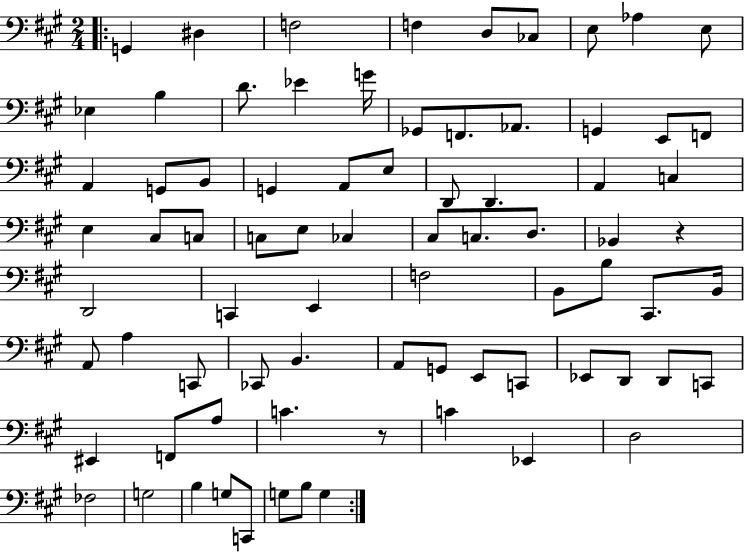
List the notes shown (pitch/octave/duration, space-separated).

G2/q D#3/q F3/h F3/q D3/e Cb3/e E3/e Ab3/q E3/e Eb3/q B3/q D4/e. Eb4/q G4/s Gb2/e F2/e. Ab2/e. G2/q E2/e F2/e A2/q G2/e B2/e G2/q A2/e E3/e D2/e D2/q. A2/q C3/q E3/q C#3/e C3/e C3/e E3/e Cb3/q C#3/e C3/e. D3/e. Bb2/q R/q D2/h C2/q E2/q F3/h B2/e B3/e C#2/e. B2/s A2/e A3/q C2/e Cb2/e B2/q. A2/e G2/e E2/e C2/e Eb2/e D2/e D2/e C2/e E#2/q F2/e A3/e C4/q. R/e C4/q Eb2/q D3/h Fb3/h G3/h B3/q G3/e C2/e G3/e B3/e G3/q